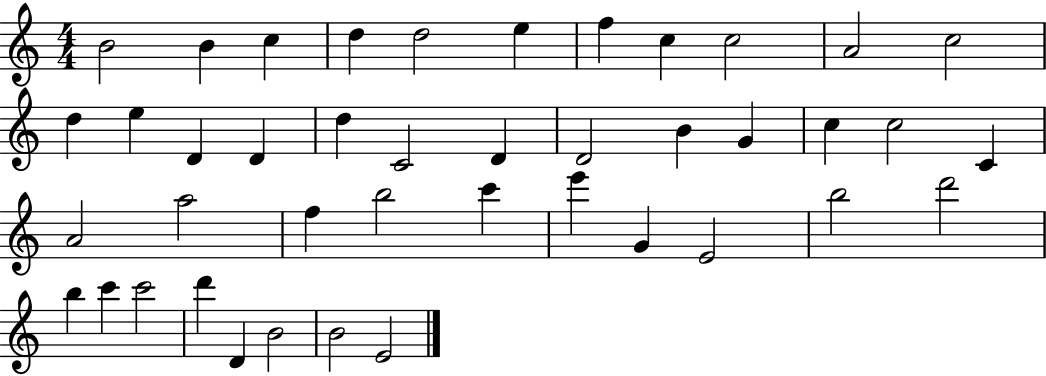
X:1
T:
M:4/4
L:1/8
K:C
B4 B2 c2 | d2 d4 e2 | f2 c2 c4 | A4 c4 |
d2 e2 D2 D2 | d2 C4 D2 | D4 B2 G2 | c2 c4 C2 |
A4 a4 | f2 b4 c'2 | e'2 G2 E4 | b4 d'4 |
b2 c'2 c'4 | d'2 D2 B4 | B4 E4 |]